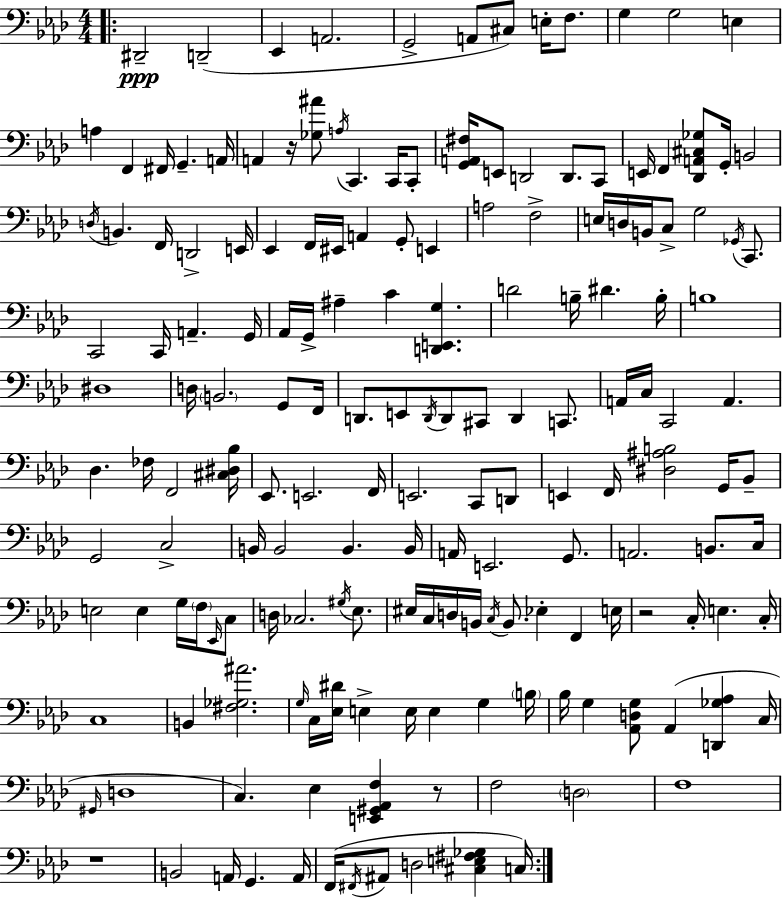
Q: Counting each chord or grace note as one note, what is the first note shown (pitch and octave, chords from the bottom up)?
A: D#2